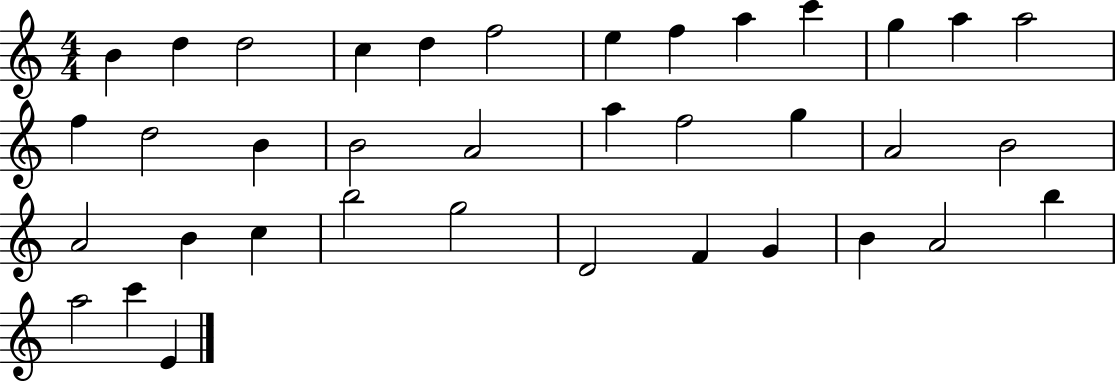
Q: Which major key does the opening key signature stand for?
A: C major